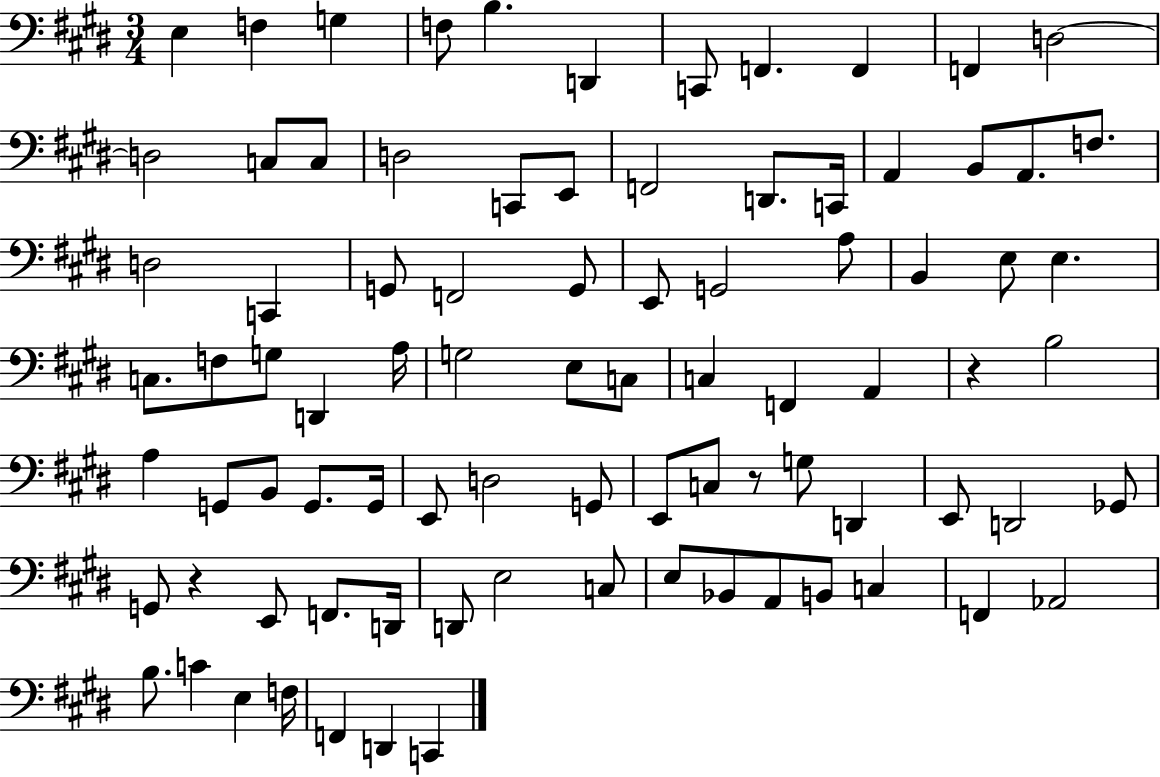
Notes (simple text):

E3/q F3/q G3/q F3/e B3/q. D2/q C2/e F2/q. F2/q F2/q D3/h D3/h C3/e C3/e D3/h C2/e E2/e F2/h D2/e. C2/s A2/q B2/e A2/e. F3/e. D3/h C2/q G2/e F2/h G2/e E2/e G2/h A3/e B2/q E3/e E3/q. C3/e. F3/e G3/e D2/q A3/s G3/h E3/e C3/e C3/q F2/q A2/q R/q B3/h A3/q G2/e B2/e G2/e. G2/s E2/e D3/h G2/e E2/e C3/e R/e G3/e D2/q E2/e D2/h Gb2/e G2/e R/q E2/e F2/e. D2/s D2/e E3/h C3/e E3/e Bb2/e A2/e B2/e C3/q F2/q Ab2/h B3/e. C4/q E3/q F3/s F2/q D2/q C2/q